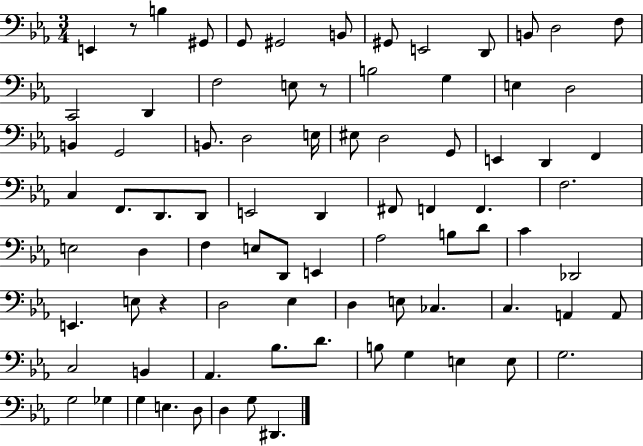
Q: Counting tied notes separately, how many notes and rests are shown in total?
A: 83